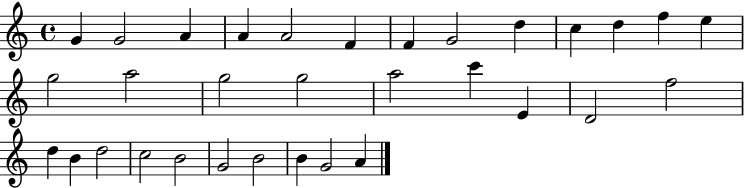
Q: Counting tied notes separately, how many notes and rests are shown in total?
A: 32